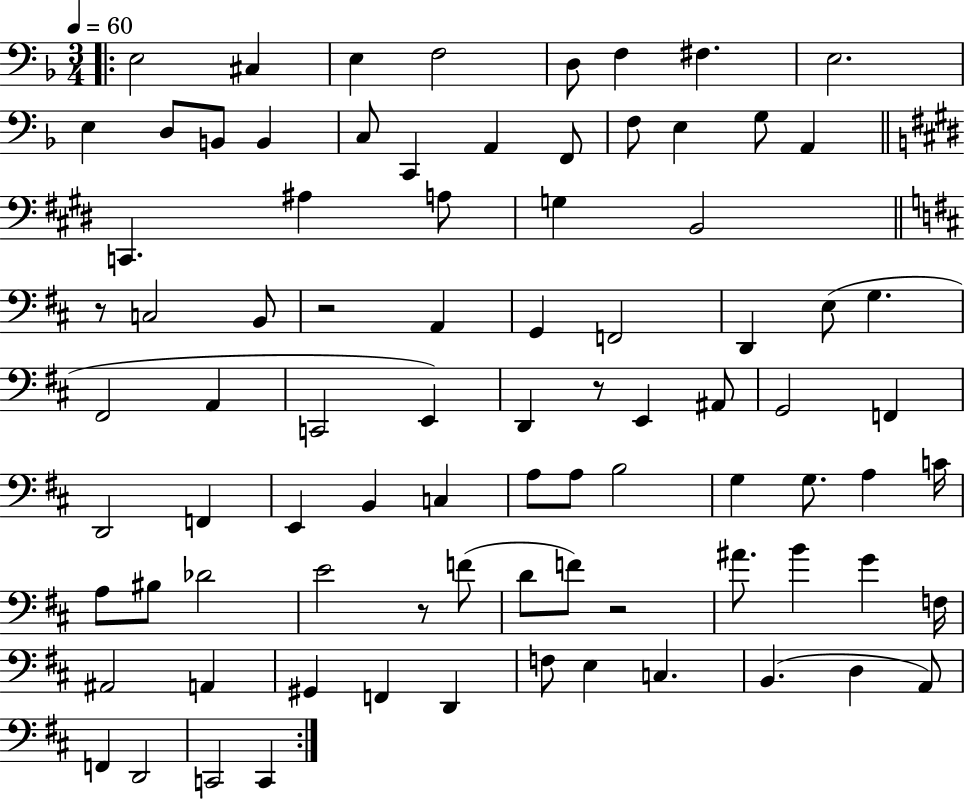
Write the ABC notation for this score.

X:1
T:
M:3/4
L:1/8
Q:1/4=60
K:F clef=bass
|: E,4 ^C,2 | E,2 F,4 | D, F,2 ^F,3 | E,6 |
E,2 D, =B,, =B,,2 | C, C,,2 A,,2 F,, | F, E,2 G, A,,2 ||
K:E clef=bass
=C,,3 ^A,2 =A, | =G,2 B,,4 ||
K:Bm clef=bass
z =C,4 B,, | z4 A,,2 | G,,2 =F,,4 | D,,2 (E, G,3 |
F,,4 A,,2 | =C,,4 E,,2) | D,,2 z E,,2 ^A,, | G,,4 =F,,2 |
D,,4 =F,,2 | E,,2 B,,2 =C,2 | A, A, B,4 | G,2 G,3/2 A,2 =C/2 |
A, ^B, _D4 | E4 z (=F | D =F) z4 | ^A3/2 B2 G2 =F,/2 |
^A,,4 =A,,2 | ^G,,2 =F,,2 D,,2 | =F, E,2 =C,3 | (B,,3 D,2 A,,) |
=F,,2 D,,4 | =C,,4 =C,,2 :|